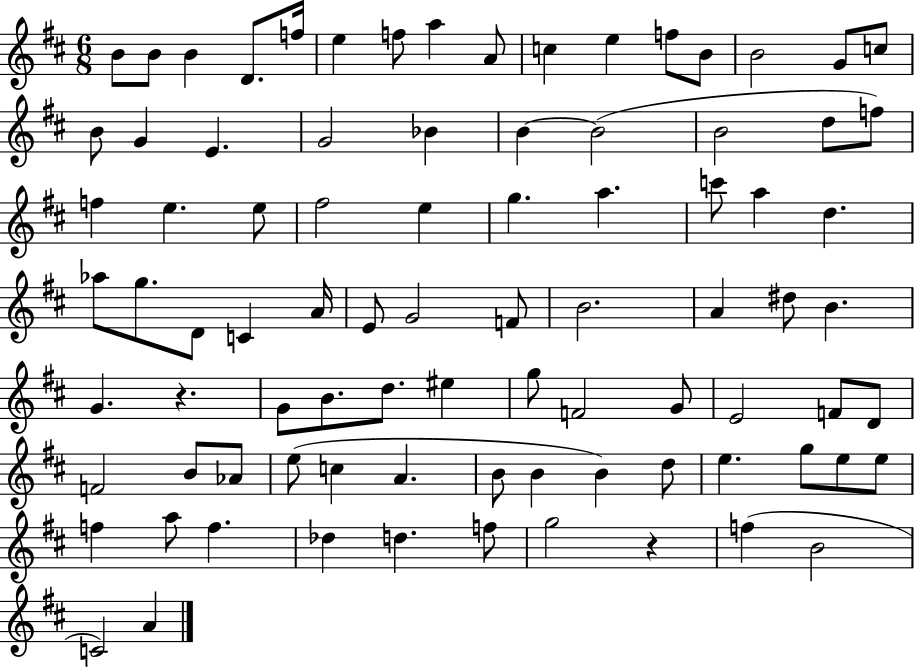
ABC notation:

X:1
T:
M:6/8
L:1/8
K:D
B B B2 D3/2 =f/2 | e2 =f a2 A | =c2 e2 =f B | B4 G =c |
B G2 E3 | G4 _B2 | B2- (B4 | B4 d =f) |
=f2 e3 e | f4 e2 | g3 a3 | =c' a2 d3 |
_a g3/2 D =C2 =A/2 | E G4 =F | B6 | A2 ^d B3 |
G3 z3 | G B3/2 d3/2 ^e2 | g =F4 G | E4 =F D |
=F4 B _A | (e =c2 A3 | B B2 B2) d | e3 g e e |
=f2 a =f3 | _d2 =d3 =f | g4 z2 | (=f2 B4 |
=C4) A2 |]